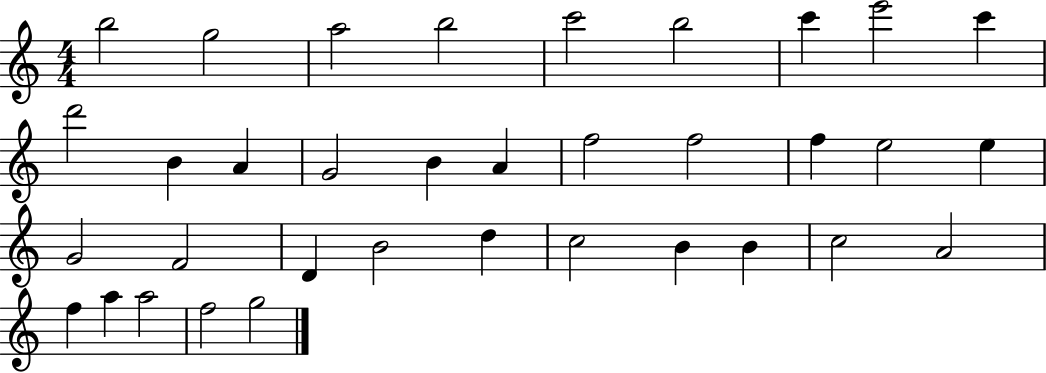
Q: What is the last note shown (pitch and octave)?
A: G5